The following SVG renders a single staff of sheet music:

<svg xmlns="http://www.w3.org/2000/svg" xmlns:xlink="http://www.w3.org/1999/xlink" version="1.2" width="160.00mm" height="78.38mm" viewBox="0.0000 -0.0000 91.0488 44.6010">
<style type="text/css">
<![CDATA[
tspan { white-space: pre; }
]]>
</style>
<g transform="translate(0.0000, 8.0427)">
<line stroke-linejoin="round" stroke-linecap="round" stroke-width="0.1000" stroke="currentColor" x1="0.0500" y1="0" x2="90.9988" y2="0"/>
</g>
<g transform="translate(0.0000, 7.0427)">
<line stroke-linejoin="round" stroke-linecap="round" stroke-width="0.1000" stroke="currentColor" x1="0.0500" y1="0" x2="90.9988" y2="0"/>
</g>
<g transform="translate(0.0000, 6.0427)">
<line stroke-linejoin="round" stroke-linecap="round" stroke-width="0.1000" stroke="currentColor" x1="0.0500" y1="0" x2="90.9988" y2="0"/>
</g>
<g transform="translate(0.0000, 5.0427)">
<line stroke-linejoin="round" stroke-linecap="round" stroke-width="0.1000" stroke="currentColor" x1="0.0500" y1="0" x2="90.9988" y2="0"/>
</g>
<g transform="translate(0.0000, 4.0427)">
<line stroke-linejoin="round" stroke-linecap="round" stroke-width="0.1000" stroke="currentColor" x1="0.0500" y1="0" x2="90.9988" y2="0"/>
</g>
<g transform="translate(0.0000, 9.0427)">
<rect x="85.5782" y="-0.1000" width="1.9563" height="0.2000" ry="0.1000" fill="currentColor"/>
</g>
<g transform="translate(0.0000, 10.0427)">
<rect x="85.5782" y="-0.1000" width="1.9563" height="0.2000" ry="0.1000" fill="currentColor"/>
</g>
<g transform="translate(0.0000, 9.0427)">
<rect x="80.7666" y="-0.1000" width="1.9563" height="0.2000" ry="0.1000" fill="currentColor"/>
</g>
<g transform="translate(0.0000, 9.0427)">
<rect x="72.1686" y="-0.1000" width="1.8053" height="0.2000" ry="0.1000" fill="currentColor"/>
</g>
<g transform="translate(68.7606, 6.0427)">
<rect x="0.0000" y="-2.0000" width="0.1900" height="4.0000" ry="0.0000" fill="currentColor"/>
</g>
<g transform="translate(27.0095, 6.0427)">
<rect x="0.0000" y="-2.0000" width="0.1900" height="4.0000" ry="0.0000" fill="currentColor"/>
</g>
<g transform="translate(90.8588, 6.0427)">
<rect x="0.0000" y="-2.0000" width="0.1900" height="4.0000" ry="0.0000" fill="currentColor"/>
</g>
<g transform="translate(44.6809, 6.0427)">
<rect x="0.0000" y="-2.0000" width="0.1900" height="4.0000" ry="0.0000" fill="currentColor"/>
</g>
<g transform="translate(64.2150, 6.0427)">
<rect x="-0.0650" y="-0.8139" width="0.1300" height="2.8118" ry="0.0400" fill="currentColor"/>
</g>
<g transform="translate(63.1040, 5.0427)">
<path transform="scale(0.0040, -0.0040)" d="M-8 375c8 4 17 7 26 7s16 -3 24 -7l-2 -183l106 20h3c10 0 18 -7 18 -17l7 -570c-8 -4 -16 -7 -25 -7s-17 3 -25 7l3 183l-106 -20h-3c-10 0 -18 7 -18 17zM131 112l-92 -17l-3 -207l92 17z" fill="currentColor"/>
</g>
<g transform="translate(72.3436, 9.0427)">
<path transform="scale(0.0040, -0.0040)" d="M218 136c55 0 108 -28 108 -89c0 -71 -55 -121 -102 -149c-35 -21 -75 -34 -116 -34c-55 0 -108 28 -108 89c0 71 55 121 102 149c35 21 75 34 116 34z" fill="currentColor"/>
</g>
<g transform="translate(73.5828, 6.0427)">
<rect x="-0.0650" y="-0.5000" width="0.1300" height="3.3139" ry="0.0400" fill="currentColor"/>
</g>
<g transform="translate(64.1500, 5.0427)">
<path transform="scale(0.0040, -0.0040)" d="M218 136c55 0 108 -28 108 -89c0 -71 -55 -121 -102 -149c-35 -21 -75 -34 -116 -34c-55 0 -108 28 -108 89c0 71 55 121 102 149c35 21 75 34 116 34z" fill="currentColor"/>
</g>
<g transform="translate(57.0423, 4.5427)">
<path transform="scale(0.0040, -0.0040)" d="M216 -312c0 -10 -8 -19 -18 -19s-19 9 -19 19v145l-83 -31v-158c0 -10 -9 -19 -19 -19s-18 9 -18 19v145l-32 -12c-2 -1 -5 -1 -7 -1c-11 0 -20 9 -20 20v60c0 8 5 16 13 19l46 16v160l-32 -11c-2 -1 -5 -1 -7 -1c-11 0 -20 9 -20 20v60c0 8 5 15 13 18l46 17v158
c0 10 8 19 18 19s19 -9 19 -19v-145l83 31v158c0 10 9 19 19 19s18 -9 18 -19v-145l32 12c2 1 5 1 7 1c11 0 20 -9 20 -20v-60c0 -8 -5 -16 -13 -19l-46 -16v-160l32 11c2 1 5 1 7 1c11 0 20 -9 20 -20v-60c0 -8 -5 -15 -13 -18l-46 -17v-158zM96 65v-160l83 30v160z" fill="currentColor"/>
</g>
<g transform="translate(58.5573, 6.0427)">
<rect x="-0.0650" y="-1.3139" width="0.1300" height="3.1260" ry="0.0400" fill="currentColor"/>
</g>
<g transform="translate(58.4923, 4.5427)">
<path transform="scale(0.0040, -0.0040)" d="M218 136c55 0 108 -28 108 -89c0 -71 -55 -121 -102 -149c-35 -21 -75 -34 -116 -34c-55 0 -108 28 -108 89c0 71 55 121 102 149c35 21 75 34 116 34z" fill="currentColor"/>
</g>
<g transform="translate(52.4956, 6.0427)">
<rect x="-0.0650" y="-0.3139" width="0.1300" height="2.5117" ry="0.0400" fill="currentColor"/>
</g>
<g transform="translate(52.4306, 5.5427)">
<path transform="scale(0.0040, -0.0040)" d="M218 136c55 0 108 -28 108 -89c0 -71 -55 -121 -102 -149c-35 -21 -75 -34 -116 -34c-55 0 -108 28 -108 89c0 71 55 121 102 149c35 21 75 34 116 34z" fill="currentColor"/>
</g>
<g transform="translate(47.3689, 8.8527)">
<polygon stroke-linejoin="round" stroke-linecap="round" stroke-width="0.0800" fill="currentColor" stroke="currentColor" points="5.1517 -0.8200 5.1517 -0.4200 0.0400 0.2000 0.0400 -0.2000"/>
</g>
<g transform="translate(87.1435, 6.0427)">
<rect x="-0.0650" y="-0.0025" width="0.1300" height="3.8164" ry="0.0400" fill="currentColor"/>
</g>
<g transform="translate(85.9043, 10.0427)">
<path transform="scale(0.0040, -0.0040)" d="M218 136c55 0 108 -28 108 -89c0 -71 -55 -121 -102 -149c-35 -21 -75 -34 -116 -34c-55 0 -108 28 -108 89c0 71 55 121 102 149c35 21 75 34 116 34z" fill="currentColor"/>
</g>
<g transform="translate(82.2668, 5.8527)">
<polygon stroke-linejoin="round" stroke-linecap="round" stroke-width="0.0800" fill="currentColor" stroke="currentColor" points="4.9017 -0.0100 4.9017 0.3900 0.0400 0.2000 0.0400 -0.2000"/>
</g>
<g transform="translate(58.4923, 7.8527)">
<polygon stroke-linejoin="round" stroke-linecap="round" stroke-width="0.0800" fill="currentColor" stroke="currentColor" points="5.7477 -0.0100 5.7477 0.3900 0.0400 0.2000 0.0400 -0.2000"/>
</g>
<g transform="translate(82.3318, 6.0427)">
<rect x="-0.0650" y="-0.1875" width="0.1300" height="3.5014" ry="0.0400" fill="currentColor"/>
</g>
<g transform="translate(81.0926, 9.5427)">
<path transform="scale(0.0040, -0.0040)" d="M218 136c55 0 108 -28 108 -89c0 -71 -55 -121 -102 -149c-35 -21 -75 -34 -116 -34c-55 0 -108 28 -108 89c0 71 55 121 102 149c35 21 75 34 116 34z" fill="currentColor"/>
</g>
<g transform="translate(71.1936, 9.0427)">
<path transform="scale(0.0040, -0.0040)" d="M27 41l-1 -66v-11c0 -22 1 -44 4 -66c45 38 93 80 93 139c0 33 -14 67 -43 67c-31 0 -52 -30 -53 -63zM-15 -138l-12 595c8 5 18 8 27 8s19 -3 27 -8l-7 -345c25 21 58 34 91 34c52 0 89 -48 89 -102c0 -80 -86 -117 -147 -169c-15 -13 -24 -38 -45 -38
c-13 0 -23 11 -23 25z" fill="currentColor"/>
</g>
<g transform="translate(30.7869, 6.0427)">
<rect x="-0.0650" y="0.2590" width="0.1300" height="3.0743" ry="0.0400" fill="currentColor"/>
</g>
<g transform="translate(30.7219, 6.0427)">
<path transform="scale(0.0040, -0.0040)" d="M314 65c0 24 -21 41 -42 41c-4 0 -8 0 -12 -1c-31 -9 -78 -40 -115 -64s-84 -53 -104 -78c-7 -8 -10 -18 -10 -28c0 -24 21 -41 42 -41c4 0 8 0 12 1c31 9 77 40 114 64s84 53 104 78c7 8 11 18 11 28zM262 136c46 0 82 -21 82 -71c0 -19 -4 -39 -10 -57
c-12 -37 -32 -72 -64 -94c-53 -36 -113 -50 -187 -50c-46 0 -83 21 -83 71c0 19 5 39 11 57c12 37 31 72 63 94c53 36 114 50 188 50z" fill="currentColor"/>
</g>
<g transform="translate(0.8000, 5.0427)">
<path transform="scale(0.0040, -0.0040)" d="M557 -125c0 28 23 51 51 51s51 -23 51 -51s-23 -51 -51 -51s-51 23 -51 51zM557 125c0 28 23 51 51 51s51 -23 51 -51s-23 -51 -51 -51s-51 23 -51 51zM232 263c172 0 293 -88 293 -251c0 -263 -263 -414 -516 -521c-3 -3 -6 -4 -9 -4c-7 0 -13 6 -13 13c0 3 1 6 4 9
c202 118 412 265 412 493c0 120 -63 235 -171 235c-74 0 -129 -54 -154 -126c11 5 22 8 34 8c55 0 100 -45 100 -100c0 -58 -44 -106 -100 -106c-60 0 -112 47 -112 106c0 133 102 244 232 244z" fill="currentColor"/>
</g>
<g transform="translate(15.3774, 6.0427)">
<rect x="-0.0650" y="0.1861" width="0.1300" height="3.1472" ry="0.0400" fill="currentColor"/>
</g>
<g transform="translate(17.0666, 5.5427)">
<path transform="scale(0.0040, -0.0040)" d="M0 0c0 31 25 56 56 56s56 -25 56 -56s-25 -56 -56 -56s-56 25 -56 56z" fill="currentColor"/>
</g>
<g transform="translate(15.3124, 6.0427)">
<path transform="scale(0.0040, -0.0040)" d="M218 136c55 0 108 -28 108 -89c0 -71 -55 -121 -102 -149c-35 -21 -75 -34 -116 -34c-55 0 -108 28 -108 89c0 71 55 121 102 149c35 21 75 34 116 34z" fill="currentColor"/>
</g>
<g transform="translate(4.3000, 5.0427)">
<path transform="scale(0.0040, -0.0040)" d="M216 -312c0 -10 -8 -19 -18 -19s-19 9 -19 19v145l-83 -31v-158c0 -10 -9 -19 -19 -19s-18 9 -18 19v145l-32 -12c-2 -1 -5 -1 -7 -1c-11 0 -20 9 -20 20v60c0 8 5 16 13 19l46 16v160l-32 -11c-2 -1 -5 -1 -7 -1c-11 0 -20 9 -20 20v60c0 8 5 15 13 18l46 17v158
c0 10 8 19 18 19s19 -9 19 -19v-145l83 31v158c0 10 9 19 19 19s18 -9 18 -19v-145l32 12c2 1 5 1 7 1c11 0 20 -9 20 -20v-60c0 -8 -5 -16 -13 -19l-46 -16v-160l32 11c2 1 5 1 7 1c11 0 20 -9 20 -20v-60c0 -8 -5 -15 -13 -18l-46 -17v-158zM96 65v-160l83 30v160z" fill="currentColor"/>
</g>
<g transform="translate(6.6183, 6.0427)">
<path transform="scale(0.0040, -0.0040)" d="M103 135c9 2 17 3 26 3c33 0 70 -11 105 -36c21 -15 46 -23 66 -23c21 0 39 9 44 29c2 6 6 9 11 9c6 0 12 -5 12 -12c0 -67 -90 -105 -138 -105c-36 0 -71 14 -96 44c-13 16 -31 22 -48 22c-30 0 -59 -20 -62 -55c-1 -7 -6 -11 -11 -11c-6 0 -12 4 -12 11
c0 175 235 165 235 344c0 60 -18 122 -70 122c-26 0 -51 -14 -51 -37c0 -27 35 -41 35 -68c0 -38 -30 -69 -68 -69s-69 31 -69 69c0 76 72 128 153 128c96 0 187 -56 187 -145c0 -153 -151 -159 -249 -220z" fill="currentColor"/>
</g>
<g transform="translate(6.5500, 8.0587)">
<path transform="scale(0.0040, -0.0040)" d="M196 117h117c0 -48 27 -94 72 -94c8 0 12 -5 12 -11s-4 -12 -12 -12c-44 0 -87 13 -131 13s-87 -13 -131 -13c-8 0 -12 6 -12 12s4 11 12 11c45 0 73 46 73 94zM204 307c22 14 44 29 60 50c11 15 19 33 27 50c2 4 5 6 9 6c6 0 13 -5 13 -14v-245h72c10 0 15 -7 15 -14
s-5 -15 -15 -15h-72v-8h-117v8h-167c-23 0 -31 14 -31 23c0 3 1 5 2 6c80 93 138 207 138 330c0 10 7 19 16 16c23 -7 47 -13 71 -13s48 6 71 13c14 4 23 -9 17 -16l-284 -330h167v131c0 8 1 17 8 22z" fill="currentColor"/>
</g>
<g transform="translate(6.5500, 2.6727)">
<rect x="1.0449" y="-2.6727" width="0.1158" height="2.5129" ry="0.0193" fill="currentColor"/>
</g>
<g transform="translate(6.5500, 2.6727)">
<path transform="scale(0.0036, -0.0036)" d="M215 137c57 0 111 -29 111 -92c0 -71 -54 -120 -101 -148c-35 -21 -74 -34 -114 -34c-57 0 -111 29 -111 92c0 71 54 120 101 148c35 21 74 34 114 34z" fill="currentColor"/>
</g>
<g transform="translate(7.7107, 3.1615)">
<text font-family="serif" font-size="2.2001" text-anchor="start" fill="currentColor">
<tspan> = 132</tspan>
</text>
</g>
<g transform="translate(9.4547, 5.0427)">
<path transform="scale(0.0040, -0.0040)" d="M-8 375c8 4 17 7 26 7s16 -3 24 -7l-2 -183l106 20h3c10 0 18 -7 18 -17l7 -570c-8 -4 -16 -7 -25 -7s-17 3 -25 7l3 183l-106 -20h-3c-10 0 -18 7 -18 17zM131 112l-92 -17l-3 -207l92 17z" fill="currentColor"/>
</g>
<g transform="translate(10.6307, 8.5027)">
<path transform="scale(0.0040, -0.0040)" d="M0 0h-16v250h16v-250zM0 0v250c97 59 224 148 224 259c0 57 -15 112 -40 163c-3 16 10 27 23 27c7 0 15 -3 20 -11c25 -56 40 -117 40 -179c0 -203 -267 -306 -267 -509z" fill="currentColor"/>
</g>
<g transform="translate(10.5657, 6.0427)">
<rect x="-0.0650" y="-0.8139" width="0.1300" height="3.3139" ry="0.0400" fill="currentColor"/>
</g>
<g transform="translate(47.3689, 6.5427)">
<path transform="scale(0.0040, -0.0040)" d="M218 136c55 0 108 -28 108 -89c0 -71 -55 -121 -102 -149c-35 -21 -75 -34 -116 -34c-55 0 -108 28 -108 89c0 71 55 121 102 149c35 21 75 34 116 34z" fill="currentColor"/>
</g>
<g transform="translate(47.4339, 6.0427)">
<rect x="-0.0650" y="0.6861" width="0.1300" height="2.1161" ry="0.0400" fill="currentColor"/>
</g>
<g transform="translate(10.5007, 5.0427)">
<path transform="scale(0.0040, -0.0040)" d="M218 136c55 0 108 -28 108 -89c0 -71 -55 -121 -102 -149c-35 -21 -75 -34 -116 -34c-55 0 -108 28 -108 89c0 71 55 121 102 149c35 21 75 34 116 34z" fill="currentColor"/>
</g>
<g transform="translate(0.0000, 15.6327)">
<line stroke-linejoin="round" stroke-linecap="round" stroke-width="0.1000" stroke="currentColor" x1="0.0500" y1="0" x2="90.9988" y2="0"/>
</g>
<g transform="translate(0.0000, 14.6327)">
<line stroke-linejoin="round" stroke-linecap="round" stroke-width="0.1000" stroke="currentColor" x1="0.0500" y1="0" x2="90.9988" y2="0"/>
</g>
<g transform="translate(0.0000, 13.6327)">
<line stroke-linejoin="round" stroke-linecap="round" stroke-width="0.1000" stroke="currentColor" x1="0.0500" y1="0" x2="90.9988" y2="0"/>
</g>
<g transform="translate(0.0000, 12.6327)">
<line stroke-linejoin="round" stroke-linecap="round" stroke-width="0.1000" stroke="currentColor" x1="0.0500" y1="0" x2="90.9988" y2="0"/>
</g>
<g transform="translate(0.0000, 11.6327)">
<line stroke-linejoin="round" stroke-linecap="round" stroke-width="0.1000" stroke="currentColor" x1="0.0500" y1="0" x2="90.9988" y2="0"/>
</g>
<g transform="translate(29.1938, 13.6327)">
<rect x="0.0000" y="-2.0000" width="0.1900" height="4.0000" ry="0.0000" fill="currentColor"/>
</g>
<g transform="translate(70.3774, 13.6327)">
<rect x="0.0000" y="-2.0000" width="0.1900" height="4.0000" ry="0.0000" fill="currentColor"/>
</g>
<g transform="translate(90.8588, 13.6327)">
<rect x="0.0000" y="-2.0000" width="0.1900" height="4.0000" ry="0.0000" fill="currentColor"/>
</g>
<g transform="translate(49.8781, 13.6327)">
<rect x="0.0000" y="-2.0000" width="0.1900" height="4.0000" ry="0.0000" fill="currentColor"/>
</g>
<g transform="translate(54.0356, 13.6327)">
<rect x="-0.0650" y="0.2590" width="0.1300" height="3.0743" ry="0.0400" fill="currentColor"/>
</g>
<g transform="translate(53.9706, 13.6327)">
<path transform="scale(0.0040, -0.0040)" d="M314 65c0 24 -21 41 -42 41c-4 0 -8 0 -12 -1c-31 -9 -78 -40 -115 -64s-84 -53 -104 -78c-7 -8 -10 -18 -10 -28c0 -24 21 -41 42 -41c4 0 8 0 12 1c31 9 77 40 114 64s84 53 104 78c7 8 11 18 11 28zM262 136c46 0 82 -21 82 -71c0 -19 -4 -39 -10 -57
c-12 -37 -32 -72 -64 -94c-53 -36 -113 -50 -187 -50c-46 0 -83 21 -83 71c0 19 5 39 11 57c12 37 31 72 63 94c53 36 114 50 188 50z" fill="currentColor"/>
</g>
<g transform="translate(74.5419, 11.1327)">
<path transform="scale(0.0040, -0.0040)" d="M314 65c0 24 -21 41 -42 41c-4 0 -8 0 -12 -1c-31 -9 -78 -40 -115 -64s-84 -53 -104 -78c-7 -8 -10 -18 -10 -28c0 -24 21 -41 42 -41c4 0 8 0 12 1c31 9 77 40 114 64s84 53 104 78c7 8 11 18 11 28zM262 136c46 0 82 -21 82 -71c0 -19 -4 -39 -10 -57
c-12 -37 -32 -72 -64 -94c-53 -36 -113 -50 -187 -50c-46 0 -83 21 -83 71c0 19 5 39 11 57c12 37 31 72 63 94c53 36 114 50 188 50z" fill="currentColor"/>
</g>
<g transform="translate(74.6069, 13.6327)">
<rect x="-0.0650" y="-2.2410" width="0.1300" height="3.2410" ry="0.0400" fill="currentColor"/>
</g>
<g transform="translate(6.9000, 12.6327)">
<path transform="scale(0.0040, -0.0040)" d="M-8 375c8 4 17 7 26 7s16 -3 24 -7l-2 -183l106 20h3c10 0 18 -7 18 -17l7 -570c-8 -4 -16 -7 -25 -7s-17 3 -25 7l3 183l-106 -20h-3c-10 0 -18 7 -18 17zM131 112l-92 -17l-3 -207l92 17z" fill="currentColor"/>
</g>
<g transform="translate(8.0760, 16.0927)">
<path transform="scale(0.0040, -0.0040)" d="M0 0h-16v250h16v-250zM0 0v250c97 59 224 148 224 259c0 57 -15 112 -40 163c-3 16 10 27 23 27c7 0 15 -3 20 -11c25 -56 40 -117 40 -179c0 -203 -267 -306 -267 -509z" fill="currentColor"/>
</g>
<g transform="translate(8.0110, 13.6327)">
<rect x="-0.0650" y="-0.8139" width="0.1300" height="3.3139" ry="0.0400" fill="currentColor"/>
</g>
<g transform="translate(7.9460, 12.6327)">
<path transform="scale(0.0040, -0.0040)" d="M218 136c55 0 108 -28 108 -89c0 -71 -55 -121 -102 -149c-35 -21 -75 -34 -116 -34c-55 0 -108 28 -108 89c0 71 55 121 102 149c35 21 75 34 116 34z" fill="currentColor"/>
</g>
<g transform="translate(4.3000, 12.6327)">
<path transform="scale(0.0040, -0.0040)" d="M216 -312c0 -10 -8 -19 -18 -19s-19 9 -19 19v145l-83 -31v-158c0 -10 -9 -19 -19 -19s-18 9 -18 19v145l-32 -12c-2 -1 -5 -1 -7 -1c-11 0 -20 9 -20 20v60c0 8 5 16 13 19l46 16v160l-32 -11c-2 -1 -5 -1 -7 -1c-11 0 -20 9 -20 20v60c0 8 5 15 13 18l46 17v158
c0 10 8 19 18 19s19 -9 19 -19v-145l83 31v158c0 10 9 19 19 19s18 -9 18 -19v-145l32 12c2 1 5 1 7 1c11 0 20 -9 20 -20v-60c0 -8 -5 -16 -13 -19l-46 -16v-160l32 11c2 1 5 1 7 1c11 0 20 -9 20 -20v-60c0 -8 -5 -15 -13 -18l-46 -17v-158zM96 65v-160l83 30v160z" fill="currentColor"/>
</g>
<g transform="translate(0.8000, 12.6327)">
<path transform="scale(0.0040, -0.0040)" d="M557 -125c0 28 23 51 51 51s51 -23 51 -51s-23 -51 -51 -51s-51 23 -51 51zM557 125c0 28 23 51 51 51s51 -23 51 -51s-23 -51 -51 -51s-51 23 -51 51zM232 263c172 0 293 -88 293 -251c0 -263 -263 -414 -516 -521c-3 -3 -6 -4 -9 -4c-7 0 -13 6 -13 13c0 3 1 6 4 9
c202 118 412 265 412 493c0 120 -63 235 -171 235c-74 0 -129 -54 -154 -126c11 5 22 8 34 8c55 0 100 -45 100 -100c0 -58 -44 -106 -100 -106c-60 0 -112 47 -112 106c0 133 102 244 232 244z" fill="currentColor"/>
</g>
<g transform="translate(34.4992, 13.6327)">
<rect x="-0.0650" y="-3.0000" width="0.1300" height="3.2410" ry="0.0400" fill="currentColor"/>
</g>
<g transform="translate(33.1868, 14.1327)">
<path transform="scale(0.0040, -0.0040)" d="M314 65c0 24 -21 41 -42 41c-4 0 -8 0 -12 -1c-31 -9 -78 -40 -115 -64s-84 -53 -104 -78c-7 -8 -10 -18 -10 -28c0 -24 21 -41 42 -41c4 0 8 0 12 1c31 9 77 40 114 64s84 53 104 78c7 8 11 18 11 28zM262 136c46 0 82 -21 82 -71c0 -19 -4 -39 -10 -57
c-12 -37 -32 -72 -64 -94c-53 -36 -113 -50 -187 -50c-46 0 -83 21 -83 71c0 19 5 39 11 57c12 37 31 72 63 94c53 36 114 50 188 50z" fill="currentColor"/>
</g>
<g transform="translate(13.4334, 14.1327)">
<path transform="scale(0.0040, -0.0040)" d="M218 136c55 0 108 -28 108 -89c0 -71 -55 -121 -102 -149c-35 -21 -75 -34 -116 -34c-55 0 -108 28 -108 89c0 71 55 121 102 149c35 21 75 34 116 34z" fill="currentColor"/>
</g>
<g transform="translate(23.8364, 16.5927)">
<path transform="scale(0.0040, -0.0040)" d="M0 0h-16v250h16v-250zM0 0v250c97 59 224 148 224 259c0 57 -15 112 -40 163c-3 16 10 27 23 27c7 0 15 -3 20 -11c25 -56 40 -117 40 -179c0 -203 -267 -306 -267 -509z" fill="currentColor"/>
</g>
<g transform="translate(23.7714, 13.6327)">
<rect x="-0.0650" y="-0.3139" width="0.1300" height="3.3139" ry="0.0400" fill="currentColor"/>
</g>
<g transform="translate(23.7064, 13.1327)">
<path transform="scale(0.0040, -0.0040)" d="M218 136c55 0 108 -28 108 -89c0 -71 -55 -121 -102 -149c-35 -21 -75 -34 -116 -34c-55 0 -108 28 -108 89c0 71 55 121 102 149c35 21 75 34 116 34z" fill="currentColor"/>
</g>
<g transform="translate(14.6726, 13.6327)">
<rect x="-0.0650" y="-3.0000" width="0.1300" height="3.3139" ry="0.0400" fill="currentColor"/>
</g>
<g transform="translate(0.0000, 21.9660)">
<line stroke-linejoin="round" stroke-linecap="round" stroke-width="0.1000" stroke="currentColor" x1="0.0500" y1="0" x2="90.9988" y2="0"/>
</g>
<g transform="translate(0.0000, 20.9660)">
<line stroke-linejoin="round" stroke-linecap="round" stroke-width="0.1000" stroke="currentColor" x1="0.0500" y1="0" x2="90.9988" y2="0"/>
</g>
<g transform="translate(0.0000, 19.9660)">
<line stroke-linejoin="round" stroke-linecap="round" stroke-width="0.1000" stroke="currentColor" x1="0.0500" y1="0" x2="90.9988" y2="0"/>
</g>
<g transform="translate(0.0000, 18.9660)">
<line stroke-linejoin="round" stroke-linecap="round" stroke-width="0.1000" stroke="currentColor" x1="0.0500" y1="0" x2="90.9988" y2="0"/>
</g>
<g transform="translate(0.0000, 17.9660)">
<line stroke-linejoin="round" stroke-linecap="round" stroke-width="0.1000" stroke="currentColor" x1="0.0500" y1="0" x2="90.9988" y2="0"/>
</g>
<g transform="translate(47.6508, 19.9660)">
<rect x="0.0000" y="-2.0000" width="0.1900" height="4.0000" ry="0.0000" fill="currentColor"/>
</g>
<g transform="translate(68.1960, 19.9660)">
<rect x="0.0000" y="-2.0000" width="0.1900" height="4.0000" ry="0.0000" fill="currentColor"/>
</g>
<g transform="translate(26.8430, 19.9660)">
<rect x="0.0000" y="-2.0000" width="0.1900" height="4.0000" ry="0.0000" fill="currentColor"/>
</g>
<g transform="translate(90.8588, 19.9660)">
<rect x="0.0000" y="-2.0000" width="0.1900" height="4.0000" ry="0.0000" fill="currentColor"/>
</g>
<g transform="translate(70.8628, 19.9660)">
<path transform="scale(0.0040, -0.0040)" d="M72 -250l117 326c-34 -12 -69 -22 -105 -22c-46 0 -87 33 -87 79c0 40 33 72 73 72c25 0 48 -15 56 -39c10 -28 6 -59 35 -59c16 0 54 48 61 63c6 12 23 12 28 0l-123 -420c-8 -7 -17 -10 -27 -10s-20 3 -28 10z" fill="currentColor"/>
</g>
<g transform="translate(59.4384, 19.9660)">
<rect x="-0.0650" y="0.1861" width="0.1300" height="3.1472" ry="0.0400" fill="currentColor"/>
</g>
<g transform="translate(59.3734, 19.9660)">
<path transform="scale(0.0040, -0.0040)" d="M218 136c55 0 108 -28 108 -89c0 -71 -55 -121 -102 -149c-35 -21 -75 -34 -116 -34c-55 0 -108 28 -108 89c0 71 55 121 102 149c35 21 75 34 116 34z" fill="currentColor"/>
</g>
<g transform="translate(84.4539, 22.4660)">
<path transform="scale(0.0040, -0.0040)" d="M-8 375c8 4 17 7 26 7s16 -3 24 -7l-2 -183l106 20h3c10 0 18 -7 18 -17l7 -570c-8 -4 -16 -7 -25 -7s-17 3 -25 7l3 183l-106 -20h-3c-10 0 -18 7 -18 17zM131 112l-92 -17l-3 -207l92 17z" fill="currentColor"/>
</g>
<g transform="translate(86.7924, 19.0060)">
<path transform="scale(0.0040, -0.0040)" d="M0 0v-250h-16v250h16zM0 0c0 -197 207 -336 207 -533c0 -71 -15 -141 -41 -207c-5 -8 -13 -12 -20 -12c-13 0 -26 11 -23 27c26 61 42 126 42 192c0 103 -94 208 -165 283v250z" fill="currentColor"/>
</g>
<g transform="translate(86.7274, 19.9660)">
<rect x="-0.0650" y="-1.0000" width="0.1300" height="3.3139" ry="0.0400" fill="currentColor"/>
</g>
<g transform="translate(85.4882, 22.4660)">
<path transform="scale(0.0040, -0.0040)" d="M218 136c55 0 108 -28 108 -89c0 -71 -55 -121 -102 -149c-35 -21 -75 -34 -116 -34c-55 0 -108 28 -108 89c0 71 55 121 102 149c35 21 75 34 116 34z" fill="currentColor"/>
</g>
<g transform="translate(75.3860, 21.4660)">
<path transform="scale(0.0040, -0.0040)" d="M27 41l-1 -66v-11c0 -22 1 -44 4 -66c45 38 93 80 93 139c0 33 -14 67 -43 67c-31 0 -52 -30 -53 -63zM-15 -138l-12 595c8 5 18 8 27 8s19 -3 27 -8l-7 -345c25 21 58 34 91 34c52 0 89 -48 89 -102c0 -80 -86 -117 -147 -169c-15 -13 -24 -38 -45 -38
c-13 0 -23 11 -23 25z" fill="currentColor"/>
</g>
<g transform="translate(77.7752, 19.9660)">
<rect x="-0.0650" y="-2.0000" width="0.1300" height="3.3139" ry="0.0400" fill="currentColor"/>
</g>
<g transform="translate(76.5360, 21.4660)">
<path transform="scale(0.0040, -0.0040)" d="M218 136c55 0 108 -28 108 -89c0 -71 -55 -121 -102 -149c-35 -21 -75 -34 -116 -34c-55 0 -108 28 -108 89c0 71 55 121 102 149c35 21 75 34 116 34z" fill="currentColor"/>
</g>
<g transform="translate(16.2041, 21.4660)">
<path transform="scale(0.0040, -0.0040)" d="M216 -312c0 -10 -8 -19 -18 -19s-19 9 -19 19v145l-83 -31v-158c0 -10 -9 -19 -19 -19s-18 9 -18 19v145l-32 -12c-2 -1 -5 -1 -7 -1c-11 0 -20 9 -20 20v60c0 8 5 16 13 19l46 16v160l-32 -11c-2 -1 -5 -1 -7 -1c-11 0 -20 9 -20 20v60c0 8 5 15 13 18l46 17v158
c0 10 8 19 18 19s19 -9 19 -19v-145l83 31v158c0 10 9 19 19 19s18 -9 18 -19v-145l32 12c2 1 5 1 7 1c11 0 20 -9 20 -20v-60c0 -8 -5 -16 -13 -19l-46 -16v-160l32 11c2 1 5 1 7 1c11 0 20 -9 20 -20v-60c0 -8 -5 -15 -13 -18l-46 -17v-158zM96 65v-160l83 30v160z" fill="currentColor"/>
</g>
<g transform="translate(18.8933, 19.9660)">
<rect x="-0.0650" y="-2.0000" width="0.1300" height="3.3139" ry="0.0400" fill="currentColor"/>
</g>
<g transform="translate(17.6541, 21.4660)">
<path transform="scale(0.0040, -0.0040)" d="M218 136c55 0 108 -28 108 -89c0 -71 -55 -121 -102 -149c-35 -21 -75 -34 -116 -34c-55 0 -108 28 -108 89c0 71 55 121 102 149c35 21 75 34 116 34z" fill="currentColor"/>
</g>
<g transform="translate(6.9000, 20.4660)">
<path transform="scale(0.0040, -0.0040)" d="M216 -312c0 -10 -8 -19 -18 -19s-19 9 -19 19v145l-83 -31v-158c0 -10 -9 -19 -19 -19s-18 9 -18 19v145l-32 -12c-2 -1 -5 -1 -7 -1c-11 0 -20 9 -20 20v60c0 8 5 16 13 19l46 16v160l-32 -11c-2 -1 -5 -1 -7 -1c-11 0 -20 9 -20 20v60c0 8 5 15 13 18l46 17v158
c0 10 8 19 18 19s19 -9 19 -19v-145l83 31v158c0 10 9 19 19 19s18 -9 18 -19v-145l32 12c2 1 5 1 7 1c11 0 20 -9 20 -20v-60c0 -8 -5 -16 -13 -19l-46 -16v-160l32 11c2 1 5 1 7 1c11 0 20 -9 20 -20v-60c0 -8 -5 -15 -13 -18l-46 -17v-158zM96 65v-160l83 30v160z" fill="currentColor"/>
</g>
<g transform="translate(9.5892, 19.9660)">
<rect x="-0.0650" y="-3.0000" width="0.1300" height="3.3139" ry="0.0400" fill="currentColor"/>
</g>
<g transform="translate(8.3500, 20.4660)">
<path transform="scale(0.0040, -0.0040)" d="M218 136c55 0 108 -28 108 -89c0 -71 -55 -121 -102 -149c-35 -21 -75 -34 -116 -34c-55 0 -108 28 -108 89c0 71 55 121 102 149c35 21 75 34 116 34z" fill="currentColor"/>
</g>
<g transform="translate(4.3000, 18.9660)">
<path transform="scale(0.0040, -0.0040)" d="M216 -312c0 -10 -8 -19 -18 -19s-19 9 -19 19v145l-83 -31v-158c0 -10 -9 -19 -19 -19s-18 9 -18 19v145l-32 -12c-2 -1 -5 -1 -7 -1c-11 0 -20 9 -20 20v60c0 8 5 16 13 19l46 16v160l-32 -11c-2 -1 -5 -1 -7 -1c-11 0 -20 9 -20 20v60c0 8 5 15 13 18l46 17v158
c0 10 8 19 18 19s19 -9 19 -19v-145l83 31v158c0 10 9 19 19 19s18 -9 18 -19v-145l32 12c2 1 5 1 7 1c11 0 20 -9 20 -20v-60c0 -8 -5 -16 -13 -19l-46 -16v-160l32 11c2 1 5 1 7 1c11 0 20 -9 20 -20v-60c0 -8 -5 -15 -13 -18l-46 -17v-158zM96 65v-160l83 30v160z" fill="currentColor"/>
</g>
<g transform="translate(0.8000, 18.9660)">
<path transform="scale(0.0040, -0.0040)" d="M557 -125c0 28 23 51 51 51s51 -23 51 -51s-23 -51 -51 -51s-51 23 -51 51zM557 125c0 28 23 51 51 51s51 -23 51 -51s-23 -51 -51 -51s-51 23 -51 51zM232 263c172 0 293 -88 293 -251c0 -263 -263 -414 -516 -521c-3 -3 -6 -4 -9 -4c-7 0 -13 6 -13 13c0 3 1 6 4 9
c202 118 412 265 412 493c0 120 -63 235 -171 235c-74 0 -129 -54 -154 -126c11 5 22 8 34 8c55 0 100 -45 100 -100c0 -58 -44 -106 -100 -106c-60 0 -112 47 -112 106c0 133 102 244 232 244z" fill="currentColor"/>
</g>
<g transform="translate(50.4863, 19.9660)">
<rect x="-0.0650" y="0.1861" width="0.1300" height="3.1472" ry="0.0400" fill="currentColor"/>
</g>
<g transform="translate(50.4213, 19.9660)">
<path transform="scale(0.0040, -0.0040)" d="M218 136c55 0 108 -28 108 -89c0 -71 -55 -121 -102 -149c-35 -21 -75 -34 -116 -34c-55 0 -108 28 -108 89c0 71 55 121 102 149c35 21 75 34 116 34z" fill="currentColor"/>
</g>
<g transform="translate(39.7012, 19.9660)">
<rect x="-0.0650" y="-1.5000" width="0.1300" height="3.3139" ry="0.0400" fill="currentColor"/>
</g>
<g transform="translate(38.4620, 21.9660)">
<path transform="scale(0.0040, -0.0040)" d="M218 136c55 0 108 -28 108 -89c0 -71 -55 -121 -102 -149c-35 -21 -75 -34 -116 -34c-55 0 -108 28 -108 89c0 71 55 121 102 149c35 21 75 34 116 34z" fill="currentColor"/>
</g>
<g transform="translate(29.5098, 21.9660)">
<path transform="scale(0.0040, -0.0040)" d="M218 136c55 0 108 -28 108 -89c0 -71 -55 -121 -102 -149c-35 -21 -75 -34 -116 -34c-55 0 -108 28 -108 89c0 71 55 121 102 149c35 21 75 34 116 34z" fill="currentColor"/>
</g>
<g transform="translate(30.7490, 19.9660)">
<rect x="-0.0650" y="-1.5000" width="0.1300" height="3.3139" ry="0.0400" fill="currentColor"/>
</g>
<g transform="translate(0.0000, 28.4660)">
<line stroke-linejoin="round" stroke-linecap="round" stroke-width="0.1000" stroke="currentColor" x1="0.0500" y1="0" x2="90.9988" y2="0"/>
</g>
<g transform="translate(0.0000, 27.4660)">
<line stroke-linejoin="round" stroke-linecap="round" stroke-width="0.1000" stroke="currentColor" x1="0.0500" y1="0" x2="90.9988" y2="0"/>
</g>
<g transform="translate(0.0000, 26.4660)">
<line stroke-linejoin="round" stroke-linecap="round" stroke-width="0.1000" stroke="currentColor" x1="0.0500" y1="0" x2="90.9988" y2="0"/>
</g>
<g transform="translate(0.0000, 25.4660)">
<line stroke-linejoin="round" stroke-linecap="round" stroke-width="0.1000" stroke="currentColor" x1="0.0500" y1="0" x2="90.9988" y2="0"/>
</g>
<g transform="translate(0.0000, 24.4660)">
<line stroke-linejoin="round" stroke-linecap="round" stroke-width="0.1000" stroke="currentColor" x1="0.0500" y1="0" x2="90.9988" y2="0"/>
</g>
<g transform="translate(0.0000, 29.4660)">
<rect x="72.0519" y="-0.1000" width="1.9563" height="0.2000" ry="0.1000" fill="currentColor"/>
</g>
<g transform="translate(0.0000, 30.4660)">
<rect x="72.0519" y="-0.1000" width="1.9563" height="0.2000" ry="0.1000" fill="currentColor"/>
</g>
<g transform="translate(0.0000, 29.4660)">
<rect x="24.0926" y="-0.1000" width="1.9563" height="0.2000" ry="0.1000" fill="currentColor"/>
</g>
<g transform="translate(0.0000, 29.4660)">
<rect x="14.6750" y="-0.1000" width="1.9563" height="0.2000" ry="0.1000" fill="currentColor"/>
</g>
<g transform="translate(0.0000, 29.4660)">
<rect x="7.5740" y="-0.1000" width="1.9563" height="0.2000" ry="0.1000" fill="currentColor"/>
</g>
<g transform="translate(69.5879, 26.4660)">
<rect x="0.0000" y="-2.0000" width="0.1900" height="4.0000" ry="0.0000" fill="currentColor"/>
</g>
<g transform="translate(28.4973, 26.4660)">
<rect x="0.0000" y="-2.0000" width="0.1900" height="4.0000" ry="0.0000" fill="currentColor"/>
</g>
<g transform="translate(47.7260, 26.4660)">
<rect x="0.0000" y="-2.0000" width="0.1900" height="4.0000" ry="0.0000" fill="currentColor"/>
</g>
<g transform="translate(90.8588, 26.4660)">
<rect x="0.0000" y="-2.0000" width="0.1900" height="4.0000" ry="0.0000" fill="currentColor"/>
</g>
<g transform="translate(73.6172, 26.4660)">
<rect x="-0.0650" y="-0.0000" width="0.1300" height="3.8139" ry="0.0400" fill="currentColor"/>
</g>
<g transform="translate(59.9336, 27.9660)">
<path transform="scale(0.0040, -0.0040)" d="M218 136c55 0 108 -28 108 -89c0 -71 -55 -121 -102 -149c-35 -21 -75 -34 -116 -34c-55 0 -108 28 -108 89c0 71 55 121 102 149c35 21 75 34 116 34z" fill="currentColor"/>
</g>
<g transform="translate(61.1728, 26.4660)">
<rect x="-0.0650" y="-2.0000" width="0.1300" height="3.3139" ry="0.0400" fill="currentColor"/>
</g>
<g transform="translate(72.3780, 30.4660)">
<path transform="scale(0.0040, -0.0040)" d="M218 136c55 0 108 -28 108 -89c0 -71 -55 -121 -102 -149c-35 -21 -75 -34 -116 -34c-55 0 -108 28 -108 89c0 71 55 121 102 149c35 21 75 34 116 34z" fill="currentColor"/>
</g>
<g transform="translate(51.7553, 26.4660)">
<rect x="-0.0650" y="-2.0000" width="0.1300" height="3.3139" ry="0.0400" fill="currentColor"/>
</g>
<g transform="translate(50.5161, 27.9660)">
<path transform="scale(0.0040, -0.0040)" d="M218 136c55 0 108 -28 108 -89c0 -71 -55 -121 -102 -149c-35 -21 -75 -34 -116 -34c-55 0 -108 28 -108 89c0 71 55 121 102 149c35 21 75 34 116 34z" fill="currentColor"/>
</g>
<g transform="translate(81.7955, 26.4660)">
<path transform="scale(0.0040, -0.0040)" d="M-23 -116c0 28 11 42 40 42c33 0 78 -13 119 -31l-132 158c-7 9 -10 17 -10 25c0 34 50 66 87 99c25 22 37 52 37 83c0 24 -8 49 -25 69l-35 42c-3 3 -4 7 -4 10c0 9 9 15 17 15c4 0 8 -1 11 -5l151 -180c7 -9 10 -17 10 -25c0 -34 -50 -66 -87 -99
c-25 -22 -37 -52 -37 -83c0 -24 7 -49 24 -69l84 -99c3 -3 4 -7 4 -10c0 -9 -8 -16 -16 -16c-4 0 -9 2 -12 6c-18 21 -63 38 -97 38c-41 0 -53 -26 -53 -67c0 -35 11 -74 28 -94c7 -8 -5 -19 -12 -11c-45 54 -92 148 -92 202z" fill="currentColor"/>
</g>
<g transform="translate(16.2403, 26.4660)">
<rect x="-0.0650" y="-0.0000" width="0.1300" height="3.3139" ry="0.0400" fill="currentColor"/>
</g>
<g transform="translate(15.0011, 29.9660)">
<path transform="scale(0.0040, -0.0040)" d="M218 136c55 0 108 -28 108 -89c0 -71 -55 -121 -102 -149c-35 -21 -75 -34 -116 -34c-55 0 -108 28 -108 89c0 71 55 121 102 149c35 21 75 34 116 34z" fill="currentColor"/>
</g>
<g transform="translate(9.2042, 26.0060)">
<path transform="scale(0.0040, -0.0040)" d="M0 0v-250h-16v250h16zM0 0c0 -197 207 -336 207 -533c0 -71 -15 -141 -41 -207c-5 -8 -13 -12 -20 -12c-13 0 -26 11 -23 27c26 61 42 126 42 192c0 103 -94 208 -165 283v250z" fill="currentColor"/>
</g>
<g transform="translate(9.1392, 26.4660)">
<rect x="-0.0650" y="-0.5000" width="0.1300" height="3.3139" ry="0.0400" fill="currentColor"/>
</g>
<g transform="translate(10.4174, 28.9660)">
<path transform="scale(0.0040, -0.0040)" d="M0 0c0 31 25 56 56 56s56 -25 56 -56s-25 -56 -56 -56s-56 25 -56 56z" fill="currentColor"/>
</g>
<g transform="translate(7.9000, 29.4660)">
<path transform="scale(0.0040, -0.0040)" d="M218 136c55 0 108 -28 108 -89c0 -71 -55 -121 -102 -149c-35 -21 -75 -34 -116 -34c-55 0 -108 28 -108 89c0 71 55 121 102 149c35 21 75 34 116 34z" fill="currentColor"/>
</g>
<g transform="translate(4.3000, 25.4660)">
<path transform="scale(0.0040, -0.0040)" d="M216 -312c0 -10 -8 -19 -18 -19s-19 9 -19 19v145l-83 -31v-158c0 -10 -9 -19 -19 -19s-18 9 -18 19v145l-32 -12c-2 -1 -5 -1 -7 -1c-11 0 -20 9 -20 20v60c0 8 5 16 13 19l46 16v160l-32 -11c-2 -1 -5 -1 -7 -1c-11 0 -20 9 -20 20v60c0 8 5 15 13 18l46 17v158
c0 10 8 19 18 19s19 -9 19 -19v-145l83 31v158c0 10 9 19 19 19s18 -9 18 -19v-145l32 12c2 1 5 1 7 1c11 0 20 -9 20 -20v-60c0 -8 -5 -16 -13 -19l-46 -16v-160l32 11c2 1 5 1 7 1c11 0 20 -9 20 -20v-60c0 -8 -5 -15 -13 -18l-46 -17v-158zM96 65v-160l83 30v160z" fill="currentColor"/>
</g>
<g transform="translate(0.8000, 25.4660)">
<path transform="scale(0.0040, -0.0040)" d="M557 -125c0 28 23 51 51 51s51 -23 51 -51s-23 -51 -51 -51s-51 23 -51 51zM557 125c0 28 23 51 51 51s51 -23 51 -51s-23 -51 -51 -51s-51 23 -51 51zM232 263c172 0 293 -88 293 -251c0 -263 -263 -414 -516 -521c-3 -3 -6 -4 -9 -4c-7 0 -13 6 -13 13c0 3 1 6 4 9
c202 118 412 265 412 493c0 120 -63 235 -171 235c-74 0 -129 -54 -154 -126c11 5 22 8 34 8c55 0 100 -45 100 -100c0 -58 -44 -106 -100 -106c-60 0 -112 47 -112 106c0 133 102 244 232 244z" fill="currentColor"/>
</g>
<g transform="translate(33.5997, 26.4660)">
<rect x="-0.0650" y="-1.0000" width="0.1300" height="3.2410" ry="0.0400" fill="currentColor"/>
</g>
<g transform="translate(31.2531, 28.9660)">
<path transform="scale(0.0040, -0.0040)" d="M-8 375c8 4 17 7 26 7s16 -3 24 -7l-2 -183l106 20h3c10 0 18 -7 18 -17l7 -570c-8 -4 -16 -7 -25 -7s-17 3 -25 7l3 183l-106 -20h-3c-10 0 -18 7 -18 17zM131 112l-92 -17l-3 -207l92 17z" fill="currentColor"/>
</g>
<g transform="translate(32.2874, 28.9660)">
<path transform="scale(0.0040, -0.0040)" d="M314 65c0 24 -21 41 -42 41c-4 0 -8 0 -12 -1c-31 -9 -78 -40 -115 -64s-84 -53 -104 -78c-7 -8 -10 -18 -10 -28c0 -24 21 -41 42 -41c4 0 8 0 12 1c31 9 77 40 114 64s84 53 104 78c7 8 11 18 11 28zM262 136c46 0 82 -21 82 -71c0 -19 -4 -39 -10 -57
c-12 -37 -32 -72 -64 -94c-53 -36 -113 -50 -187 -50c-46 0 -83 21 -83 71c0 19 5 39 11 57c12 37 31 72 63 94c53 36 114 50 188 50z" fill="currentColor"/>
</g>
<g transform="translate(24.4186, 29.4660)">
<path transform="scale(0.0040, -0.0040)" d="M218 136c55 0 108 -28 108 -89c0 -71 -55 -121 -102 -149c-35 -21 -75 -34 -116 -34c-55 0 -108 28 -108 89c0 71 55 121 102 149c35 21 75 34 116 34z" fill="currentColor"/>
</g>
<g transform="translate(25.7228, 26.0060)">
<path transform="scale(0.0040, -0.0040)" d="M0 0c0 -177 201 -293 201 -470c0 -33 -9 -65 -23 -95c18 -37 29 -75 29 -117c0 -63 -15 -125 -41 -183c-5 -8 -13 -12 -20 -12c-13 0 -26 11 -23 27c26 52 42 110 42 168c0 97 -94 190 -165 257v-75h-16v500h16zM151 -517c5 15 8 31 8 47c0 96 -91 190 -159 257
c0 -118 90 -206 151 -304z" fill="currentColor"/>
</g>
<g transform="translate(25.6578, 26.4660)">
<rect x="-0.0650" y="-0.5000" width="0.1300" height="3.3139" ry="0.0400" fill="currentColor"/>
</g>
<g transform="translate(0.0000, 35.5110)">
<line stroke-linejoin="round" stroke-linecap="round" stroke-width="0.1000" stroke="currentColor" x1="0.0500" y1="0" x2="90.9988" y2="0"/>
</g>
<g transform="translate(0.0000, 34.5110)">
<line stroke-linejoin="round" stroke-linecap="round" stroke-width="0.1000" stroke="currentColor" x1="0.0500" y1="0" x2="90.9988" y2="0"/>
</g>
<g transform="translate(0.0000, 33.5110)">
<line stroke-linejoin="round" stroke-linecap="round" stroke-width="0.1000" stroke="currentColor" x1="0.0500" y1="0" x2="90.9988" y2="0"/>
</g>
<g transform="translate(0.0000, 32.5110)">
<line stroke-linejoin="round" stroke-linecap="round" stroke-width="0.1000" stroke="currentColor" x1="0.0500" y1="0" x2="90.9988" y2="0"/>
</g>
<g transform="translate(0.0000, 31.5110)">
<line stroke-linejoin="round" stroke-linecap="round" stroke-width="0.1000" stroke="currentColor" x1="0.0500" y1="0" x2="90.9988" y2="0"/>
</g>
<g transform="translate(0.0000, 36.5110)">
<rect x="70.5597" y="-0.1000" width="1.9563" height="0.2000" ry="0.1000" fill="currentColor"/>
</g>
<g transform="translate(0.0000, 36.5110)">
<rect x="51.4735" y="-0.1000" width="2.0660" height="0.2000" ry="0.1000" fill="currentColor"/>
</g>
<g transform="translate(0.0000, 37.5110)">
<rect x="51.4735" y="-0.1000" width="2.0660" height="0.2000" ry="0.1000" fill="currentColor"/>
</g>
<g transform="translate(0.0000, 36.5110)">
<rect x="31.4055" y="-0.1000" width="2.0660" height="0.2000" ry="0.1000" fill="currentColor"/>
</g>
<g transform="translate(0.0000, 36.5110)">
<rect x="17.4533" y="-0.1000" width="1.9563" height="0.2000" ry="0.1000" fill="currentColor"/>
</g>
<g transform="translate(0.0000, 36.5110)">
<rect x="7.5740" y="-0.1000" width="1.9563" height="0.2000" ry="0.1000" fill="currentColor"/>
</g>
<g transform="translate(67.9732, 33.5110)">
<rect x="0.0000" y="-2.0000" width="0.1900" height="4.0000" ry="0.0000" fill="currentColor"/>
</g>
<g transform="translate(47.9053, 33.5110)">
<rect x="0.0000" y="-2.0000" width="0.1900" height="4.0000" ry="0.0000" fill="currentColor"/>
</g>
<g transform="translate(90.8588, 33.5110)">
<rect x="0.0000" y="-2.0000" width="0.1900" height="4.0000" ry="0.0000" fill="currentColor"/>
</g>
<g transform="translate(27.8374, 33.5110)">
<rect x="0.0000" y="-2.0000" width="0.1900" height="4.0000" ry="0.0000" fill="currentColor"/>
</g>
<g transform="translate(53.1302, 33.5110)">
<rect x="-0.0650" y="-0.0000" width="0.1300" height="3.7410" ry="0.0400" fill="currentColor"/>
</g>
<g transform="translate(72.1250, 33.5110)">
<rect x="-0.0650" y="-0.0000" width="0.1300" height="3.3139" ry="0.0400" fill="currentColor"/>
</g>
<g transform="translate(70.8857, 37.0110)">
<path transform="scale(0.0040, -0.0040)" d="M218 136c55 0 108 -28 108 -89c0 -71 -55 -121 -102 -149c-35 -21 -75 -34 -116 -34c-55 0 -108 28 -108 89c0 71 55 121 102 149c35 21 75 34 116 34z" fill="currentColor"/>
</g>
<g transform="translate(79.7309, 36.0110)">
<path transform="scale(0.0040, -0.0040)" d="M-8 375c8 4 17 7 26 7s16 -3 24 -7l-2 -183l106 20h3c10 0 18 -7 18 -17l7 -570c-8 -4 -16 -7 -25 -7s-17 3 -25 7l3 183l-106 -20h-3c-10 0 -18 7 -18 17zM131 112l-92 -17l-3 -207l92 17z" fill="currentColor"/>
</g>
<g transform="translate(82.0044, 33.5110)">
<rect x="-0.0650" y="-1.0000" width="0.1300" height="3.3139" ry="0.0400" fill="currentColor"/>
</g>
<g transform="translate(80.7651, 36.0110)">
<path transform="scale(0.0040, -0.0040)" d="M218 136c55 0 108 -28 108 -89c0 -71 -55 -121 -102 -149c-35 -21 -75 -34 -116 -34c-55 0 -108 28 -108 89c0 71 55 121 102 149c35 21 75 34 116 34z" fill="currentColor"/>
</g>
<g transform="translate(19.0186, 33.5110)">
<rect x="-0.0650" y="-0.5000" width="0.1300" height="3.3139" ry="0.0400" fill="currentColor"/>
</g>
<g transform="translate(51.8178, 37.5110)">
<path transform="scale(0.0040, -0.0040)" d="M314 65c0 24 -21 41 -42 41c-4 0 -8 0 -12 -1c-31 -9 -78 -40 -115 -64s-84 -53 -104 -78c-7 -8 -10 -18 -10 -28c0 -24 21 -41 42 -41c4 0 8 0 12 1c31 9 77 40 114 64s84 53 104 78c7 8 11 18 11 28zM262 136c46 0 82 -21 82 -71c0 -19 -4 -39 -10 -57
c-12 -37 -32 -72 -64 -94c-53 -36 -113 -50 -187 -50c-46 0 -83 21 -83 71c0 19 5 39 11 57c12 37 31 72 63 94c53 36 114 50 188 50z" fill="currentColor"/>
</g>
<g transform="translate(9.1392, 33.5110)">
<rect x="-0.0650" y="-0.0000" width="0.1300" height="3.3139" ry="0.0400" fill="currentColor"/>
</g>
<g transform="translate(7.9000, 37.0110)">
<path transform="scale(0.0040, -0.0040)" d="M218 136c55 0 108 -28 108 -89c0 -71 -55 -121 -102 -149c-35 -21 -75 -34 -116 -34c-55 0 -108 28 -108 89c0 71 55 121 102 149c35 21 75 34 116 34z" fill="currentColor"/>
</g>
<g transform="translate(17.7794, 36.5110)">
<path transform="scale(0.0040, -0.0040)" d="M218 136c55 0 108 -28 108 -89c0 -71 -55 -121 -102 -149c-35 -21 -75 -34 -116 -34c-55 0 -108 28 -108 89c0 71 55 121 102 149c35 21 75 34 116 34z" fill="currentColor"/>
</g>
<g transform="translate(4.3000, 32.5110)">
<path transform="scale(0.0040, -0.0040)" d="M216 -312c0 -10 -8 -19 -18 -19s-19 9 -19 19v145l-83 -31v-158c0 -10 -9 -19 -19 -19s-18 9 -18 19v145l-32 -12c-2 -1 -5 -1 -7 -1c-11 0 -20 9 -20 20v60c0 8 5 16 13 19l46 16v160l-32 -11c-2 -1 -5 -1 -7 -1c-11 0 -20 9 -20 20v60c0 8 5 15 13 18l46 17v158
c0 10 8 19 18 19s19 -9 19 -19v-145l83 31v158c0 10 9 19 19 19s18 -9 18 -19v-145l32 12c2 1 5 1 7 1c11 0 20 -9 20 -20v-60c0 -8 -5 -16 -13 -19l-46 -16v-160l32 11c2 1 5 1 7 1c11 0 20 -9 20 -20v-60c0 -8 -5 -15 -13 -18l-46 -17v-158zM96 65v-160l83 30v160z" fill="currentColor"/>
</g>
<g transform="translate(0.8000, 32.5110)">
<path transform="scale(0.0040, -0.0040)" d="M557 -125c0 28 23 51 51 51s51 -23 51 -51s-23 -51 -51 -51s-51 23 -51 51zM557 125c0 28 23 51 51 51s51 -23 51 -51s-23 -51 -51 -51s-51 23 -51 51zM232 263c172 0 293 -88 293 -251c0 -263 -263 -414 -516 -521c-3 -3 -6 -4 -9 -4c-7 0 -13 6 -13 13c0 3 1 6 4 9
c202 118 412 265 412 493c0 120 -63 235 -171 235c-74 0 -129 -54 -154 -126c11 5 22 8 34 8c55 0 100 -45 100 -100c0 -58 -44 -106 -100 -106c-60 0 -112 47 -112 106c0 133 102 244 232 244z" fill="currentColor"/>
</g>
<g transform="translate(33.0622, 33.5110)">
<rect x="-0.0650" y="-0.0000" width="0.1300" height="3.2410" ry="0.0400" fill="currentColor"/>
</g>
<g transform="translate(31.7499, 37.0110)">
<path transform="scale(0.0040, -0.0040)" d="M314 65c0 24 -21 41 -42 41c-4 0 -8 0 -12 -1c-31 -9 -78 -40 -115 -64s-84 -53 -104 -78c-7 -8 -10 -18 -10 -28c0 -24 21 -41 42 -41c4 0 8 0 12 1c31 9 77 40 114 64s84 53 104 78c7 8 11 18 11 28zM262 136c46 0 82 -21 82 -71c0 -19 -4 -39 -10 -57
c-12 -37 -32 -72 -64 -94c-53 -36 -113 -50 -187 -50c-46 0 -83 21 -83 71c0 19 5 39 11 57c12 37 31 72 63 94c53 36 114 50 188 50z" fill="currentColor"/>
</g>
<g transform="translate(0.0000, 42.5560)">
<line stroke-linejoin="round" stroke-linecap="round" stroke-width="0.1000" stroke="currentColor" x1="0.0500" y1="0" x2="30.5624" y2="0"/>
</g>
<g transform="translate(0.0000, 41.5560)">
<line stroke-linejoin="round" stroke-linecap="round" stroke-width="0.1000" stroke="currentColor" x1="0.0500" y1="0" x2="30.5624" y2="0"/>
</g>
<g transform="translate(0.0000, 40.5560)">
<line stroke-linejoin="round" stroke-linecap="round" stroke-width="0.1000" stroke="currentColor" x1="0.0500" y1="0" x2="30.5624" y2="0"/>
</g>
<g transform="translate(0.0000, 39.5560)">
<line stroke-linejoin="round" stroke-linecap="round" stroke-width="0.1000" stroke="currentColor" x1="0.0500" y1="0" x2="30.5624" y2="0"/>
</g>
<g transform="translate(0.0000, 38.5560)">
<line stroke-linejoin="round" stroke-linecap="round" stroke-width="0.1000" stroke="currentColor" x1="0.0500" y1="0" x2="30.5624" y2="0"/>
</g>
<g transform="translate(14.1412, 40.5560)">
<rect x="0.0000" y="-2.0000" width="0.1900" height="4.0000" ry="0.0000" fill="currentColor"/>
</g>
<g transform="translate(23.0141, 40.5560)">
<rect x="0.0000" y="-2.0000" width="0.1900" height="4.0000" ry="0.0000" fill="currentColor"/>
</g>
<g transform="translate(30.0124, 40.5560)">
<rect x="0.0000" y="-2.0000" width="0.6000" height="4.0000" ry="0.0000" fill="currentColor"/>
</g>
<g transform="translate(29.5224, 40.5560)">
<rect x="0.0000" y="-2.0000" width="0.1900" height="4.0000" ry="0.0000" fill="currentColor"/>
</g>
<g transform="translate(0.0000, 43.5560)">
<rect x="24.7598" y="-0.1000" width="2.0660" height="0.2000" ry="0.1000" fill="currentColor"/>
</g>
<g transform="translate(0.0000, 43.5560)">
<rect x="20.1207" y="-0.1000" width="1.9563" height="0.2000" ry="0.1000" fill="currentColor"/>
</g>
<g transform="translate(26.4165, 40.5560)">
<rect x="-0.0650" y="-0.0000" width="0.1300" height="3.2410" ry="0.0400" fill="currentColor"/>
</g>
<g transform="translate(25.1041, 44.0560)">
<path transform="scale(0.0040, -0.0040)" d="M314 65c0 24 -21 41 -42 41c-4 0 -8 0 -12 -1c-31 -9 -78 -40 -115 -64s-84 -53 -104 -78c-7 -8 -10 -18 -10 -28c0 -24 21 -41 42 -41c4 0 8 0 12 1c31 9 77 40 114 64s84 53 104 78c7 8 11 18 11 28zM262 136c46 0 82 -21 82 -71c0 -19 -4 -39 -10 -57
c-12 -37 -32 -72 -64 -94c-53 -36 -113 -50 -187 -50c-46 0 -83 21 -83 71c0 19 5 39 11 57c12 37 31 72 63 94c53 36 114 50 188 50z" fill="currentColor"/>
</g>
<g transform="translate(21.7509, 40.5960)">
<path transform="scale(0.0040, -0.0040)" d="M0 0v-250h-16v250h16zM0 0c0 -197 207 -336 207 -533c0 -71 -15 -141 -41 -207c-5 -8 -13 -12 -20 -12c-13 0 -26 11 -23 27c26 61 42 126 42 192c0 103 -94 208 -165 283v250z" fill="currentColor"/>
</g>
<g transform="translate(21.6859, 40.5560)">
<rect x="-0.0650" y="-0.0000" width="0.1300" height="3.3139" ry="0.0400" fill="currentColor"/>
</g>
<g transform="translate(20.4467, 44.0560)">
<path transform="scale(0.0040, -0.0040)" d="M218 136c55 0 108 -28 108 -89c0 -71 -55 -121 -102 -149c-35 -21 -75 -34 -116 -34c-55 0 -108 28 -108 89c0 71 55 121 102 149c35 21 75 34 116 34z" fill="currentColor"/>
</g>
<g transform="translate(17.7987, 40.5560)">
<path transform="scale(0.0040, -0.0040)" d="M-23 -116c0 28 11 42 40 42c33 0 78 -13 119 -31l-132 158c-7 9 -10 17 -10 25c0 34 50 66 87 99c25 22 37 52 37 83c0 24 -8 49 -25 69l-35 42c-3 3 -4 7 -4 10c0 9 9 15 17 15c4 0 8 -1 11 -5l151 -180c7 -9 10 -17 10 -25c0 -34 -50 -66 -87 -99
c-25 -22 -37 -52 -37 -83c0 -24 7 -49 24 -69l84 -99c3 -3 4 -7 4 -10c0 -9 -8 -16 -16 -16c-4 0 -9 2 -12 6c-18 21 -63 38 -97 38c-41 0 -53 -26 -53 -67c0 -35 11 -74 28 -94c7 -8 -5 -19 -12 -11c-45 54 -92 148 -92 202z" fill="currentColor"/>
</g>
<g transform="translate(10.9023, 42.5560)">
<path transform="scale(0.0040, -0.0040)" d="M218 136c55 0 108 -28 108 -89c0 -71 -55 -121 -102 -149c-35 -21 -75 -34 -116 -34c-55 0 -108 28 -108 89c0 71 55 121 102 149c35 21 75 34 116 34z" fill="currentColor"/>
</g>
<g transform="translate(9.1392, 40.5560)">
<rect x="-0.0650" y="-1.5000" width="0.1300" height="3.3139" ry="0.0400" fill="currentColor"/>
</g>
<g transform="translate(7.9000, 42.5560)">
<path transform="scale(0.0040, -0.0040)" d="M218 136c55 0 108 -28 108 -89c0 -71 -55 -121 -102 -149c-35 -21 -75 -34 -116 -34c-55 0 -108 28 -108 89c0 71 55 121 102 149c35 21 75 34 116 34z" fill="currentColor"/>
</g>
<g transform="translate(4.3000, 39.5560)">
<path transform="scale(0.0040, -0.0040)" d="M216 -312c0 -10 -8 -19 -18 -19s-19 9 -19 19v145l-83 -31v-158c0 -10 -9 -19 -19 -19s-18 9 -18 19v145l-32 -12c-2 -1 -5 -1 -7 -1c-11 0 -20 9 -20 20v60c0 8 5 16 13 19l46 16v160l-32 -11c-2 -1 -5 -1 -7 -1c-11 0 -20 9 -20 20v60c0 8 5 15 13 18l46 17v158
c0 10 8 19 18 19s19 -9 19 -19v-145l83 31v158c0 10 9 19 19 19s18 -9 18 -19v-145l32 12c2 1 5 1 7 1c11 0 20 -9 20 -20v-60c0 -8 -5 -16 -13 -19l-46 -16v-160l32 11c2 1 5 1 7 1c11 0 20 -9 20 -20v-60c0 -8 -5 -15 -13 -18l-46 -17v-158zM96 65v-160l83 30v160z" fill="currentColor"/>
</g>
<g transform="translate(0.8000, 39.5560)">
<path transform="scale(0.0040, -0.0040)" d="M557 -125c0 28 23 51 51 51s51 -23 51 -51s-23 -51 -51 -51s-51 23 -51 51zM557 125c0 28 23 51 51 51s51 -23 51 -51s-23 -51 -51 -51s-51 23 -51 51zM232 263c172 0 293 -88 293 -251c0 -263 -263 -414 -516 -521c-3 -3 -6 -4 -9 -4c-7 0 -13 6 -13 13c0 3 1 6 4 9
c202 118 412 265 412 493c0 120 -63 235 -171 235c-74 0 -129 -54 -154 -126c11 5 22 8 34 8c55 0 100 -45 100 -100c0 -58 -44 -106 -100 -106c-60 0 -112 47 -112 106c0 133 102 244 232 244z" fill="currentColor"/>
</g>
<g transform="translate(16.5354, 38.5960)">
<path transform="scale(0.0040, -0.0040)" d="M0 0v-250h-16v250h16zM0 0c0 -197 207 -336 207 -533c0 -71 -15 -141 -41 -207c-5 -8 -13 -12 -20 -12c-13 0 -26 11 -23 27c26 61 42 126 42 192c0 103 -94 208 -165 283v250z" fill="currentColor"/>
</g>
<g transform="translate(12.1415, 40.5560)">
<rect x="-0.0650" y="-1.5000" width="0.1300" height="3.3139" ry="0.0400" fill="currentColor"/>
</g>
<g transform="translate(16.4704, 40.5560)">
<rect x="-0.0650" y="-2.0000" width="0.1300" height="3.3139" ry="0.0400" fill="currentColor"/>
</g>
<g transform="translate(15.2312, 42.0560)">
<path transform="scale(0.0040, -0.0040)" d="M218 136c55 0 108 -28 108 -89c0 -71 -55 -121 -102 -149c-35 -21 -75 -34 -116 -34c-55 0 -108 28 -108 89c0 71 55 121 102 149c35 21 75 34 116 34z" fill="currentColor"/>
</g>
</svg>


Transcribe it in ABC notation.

X:1
T:
M:2/4
L:1/8
Q:1/4=132
K:G clef=bass
=F, D,3 | D,4 | C, E, ^G, =F, | _E,,2 D,, C,, |
=F, C,2 E, | C,4 | D,4 | B,4 |
^C,2 ^A,,2 | G,,2 G,,2 | D,2 D,2 | z _A,,2 =F,, |
E,,3/2 D,,2 E,,/2 | =F,,4 | A,,2 A,,2 | C,,2 z2 |
D,,2 E,,2 | D,,4 | C,,4 | D,,2 =F,,2 |
G,,2 G,,2 | A,, z2 D,, | D,,4 |]